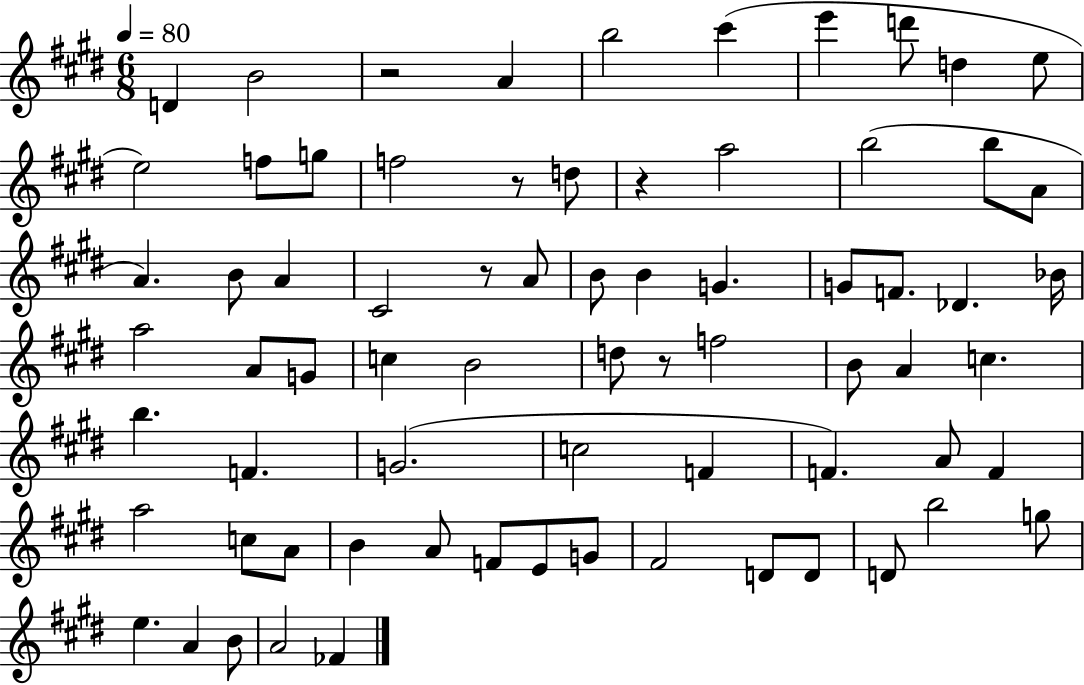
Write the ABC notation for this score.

X:1
T:
M:6/8
L:1/8
Q:1/4=80
K:E
=D2 B4 | z4 A2 | b4 (c'2 | e'2 =d' =d2 e |
e4) =f =g | =f4 z =d | z2 a4 | (b4 b A |
A3) B A2 | C4 z A | B B2 =G3 | =G =F3/2 _D3 _B/2 |
a4 A =G | =c2 B4 | =d z =f4 | B A2 =c3 |
b3 =F3 | (=G6 | =c4 =F2 | =F3) A =F2 |
a4 =c A | B2 A =F E =G | F4 =D =D | =D b4 =g |
e3 A2 B | A4 _F2 |]